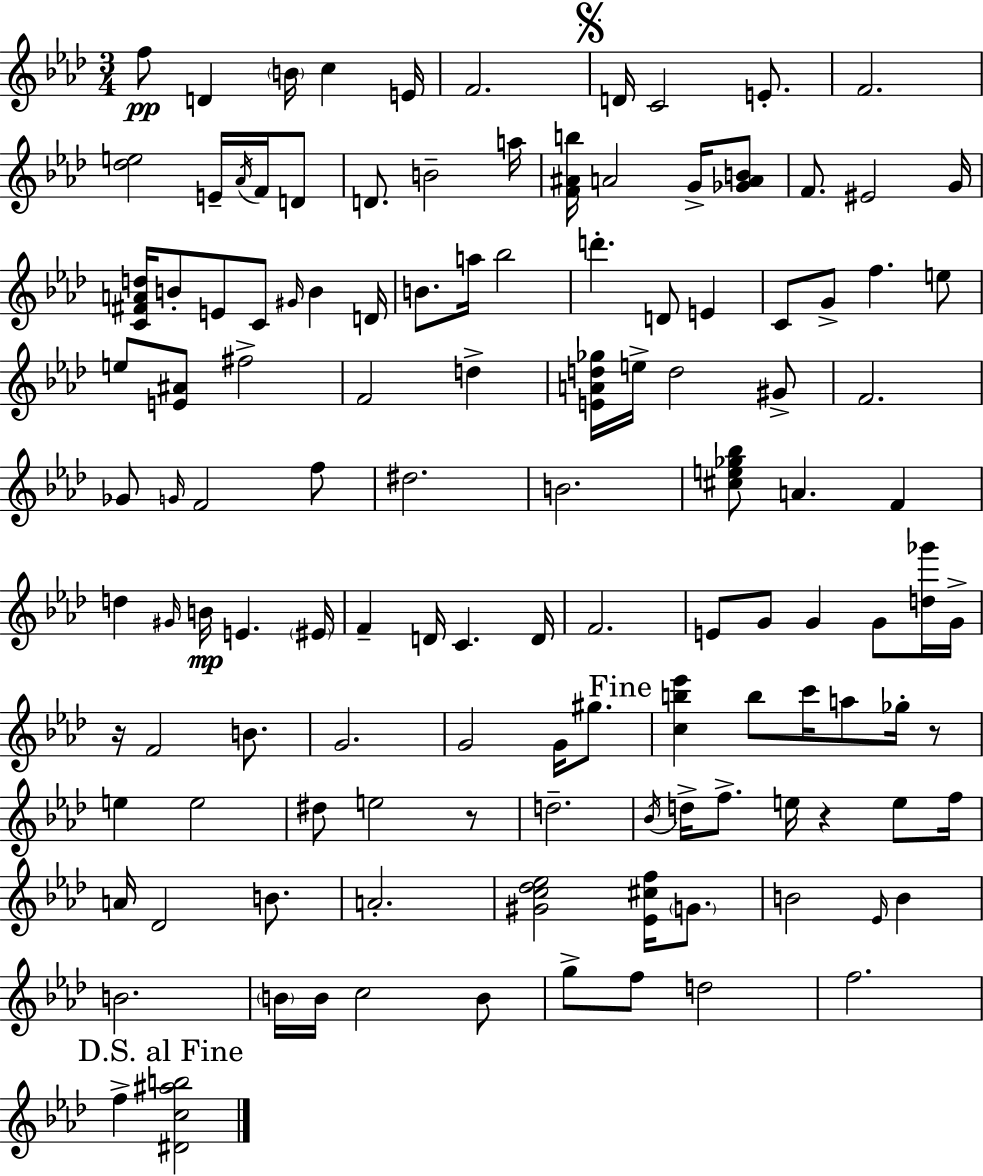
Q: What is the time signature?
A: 3/4